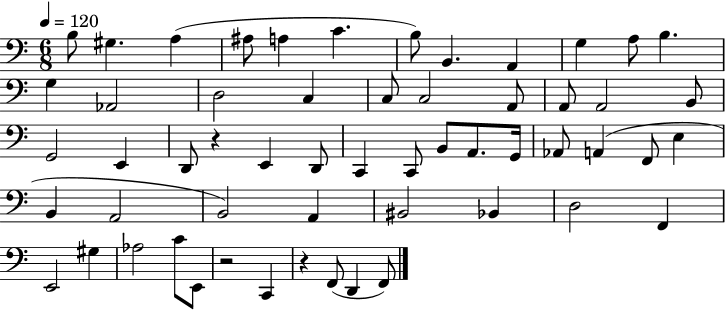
B3/e G#3/q. A3/q A#3/e A3/q C4/q. B3/e B2/q. A2/q G3/q A3/e B3/q. G3/q Ab2/h D3/h C3/q C3/e C3/h A2/e A2/e A2/h B2/e G2/h E2/q D2/e R/q E2/q D2/e C2/q C2/e B2/e A2/e. G2/s Ab2/e A2/q F2/e E3/q B2/q A2/h B2/h A2/q B#2/h Bb2/q D3/h F2/q E2/h G#3/q Ab3/h C4/e E2/e R/h C2/q R/q F2/e D2/q F2/e